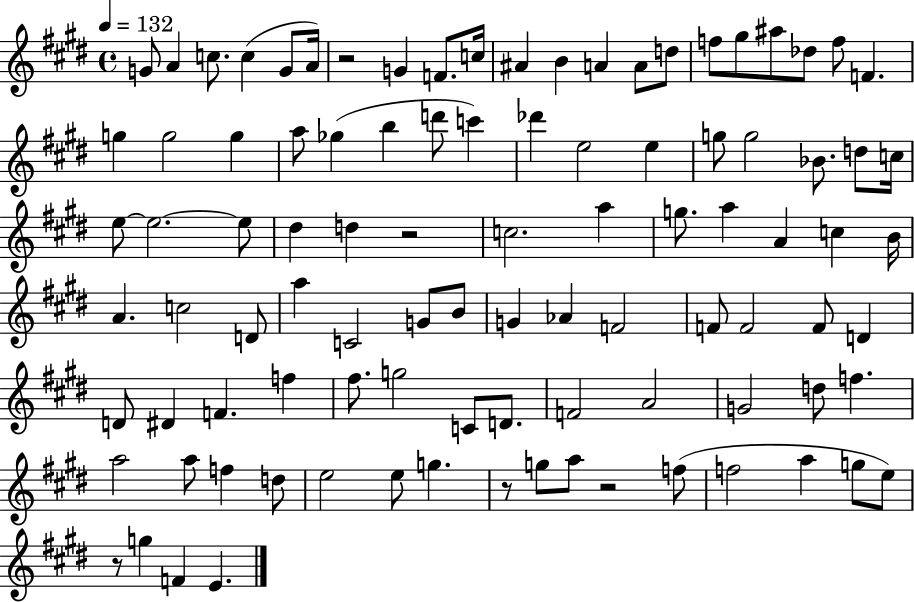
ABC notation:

X:1
T:
M:C
L:1/8
Q:1/4=132
K:E
=G A2 =c3/2 (=c2 =G A/2) | z4 =G2 =F3/2 =c/2 | ^A2 B2 =A2 =A =d | =f g ^a _d =f =F3 |
=g2 =g4 =g2 | a (_g2 b2 =d' =c'2) | _d'2 e4 e2 | =g =g4 _B3/2 =d =c/2 |
e- e6- e | d2 =d2 z4 | =c6 a2 | =g3/2 a2 A2 =c2 B/2 |
A3 =c4 =D | a2 =C4 =G B | =G2 _A2 =F4 | =F =F4 =F =D2 |
=D ^D2 =F3 =f2 | f3/2 =g4 =C =D3/2 | =F4 A4 | =G4 =d =f3 |
a4 a =f2 =d | e4 e =g3 | z =g a z4 (=f | =f4 a2 =g e) |
z =g2 =F2 E3 |]